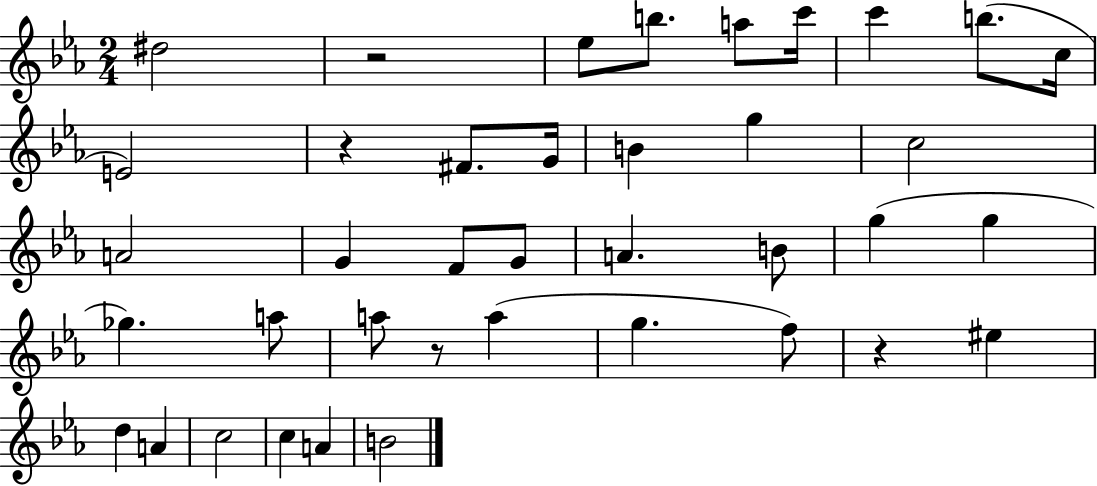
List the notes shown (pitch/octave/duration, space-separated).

D#5/h R/h Eb5/e B5/e. A5/e C6/s C6/q B5/e. C5/s E4/h R/q F#4/e. G4/s B4/q G5/q C5/h A4/h G4/q F4/e G4/e A4/q. B4/e G5/q G5/q Gb5/q. A5/e A5/e R/e A5/q G5/q. F5/e R/q E#5/q D5/q A4/q C5/h C5/q A4/q B4/h